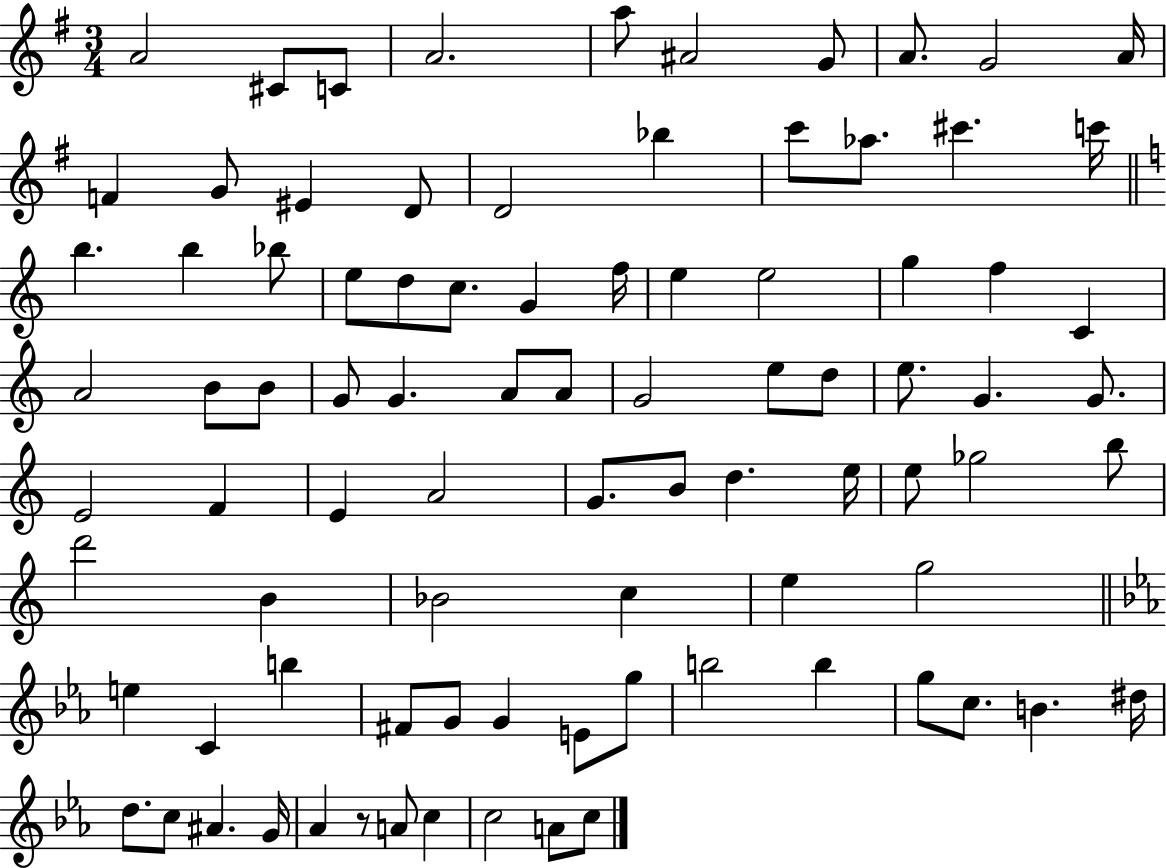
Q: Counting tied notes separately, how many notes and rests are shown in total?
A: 88